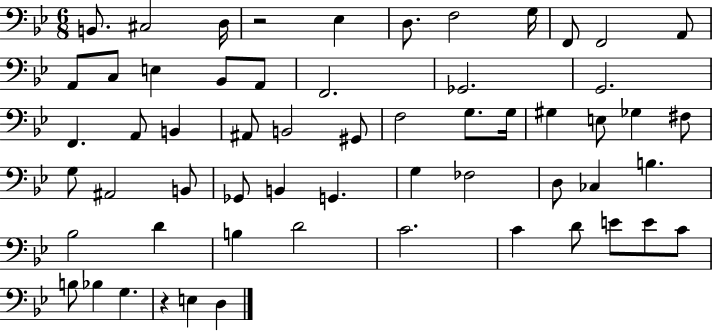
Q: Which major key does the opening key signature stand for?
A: Bb major